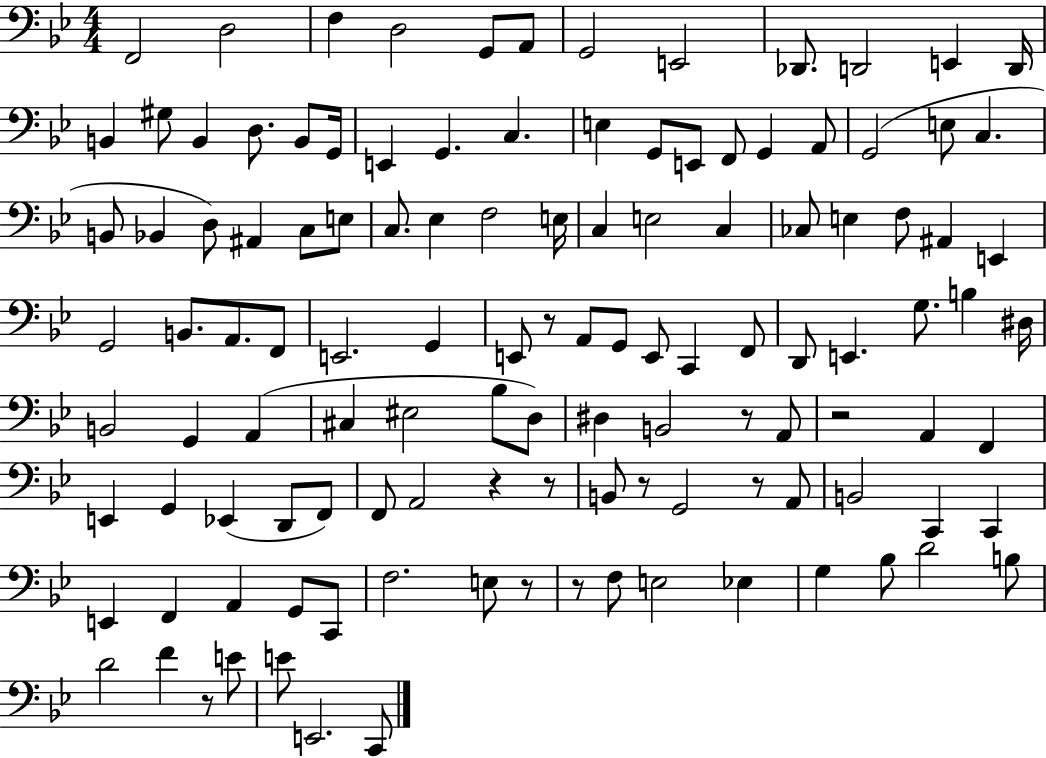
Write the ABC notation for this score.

X:1
T:
M:4/4
L:1/8
K:Bb clef=bass
F,,4 D,4 | F,2 D,4 G,, A,, | G,,4 =E,,4 | _D,,3/2 =D,,4 =E,,2 =D,,/2 |
=B,,2 ^G, =B,,2 D,3/2 =B,, =G,,/2 | =E,,2 G,,3 C,3 | =E,2 G,, =E,, F,, G,,2 A,, | (G,,4 =E, C,3 |
=B,, _B,,2 D,) ^A,,2 C, =E, | C,3/2 E,2 F,4 =E,/2 | C,2 =E,4 C,2 | _C, =E,2 F, ^A,,2 =E,,2 |
G,,4 =B,,3/2 A,,3/2 F,, | =E,,6 G,,2 | =E,, z A,, G,, =E,, C,,2 F,, | D,, =E,,3 G,3/2 =B,2 ^D,/2 |
=B,,4 G,,2 (A,,2 | ^C,2 ^E,4 B, D,) | ^D,2 =B,,4 z A,, | z4 A,,2 F,,2 |
=E,,2 G,,2 (_E,,2 D,, F,,) | F,, A,,4 z2 z | =B,, z G,,4 z A,, | =B,,4 C,,2 C,,2 |
=E,,2 F,,2 A,,2 G,, C,, | F,6 =E, z | z F, =E,4 _E,2 | G,2 B, D4 =B, |
D4 F2 z =E | =E =E,,6 C,, |]